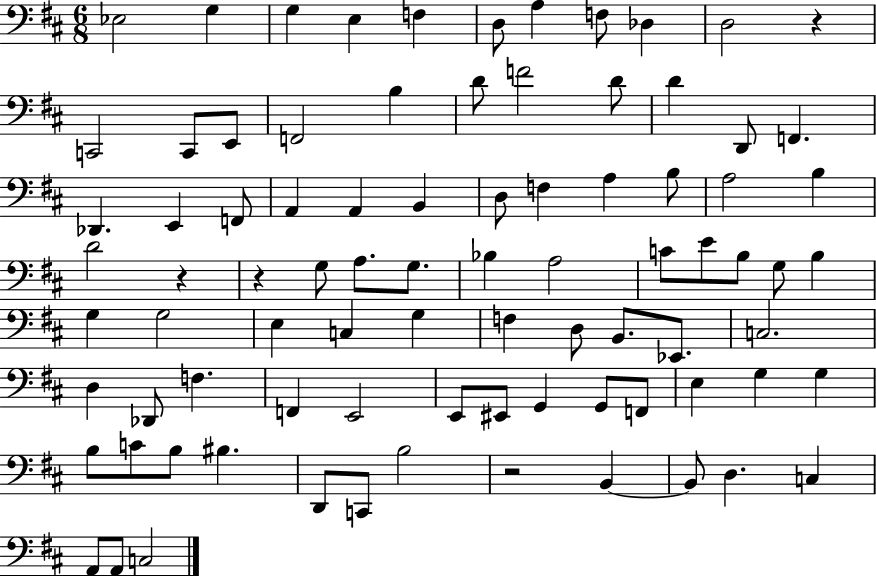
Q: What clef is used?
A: bass